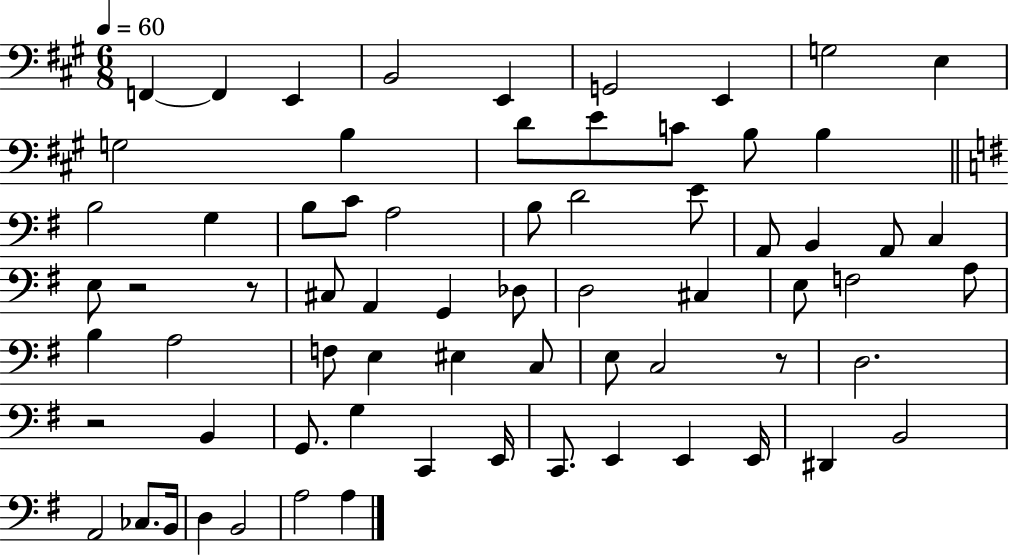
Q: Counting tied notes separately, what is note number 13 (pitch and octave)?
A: E4